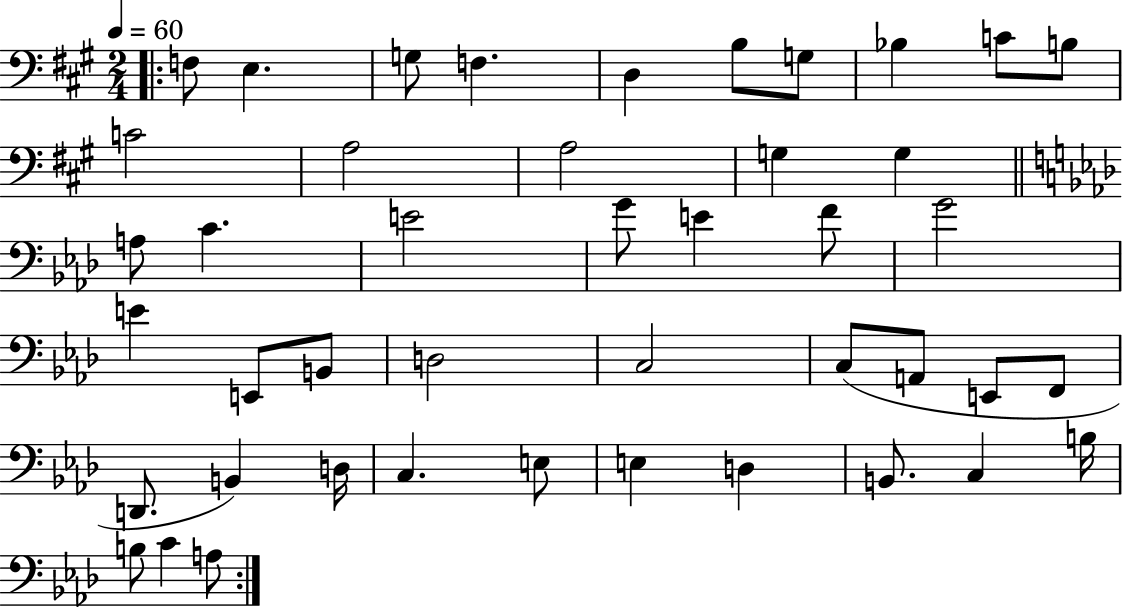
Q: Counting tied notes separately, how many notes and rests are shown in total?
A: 44